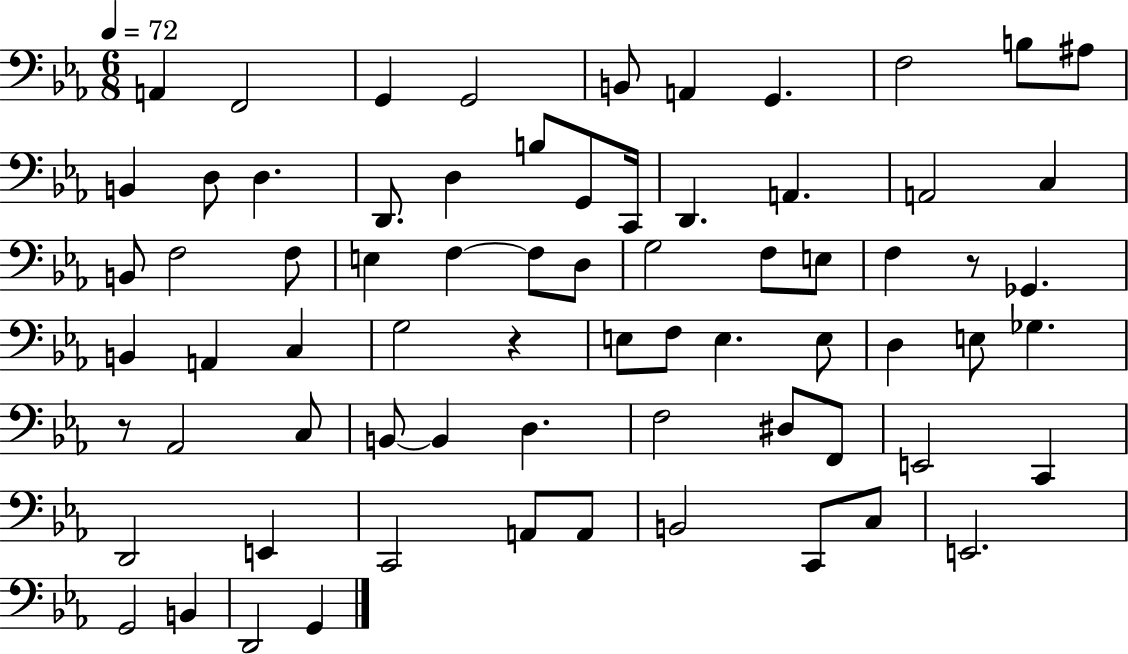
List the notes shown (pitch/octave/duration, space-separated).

A2/q F2/h G2/q G2/h B2/e A2/q G2/q. F3/h B3/e A#3/e B2/q D3/e D3/q. D2/e. D3/q B3/e G2/e C2/s D2/q. A2/q. A2/h C3/q B2/e F3/h F3/e E3/q F3/q F3/e D3/e G3/h F3/e E3/e F3/q R/e Gb2/q. B2/q A2/q C3/q G3/h R/q E3/e F3/e E3/q. E3/e D3/q E3/e Gb3/q. R/e Ab2/h C3/e B2/e B2/q D3/q. F3/h D#3/e F2/e E2/h C2/q D2/h E2/q C2/h A2/e A2/e B2/h C2/e C3/e E2/h. G2/h B2/q D2/h G2/q